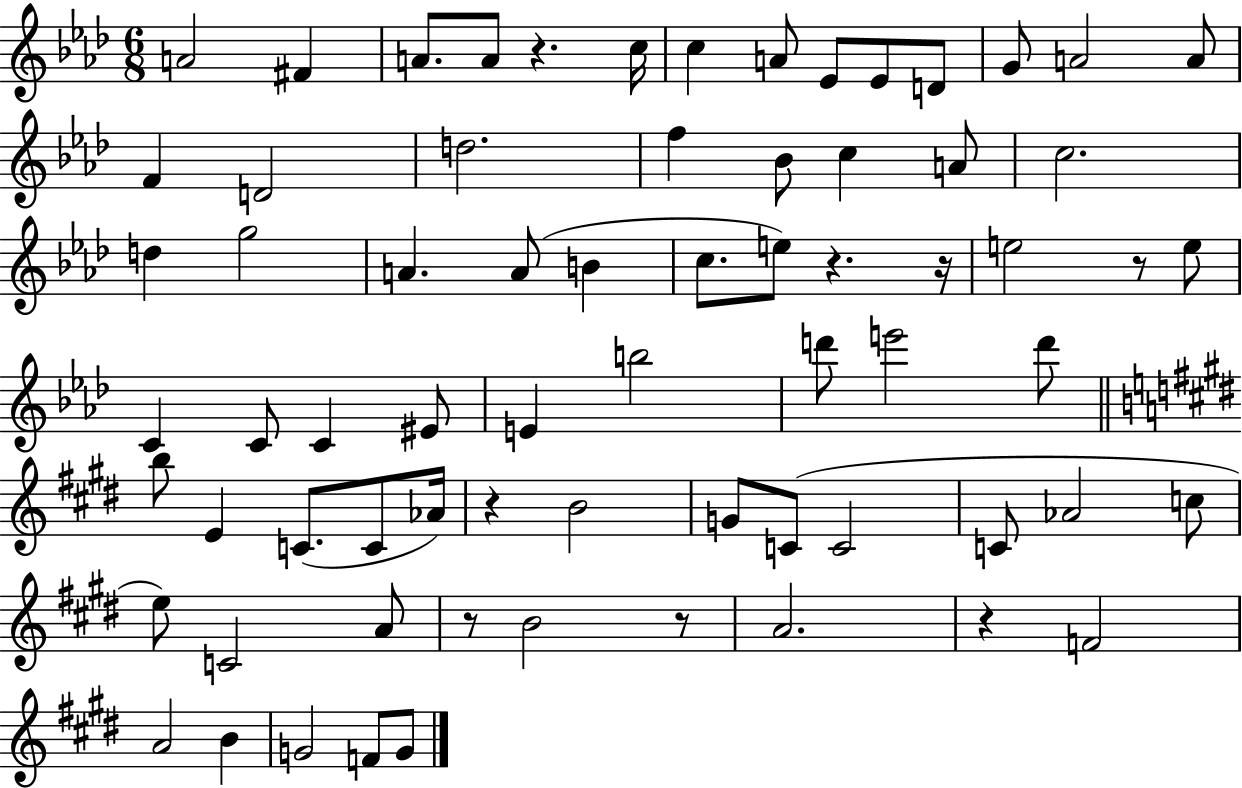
{
  \clef treble
  \numericTimeSignature
  \time 6/8
  \key aes \major
  a'2 fis'4 | a'8. a'8 r4. c''16 | c''4 a'8 ees'8 ees'8 d'8 | g'8 a'2 a'8 | \break f'4 d'2 | d''2. | f''4 bes'8 c''4 a'8 | c''2. | \break d''4 g''2 | a'4. a'8( b'4 | c''8. e''8) r4. r16 | e''2 r8 e''8 | \break c'4 c'8 c'4 eis'8 | e'4 b''2 | d'''8 e'''2 d'''8 | \bar "||" \break \key e \major b''8 e'4 c'8.( c'8 aes'16) | r4 b'2 | g'8 c'8( c'2 | c'8 aes'2 c''8 | \break e''8) c'2 a'8 | r8 b'2 r8 | a'2. | r4 f'2 | \break a'2 b'4 | g'2 f'8 g'8 | \bar "|."
}